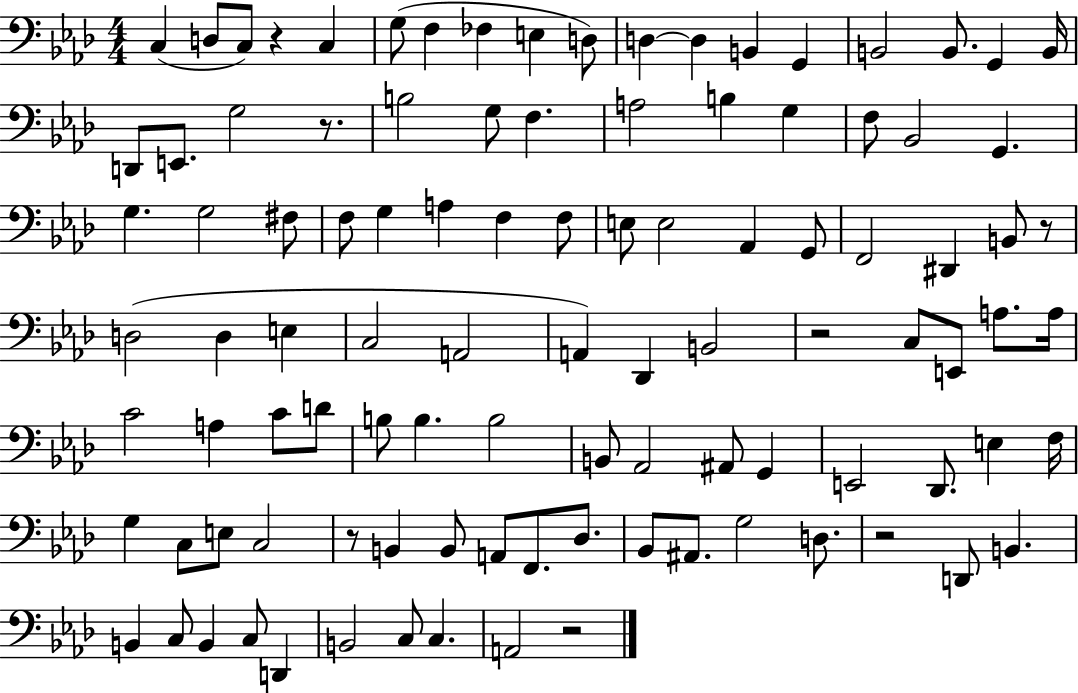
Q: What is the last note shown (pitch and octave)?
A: A2